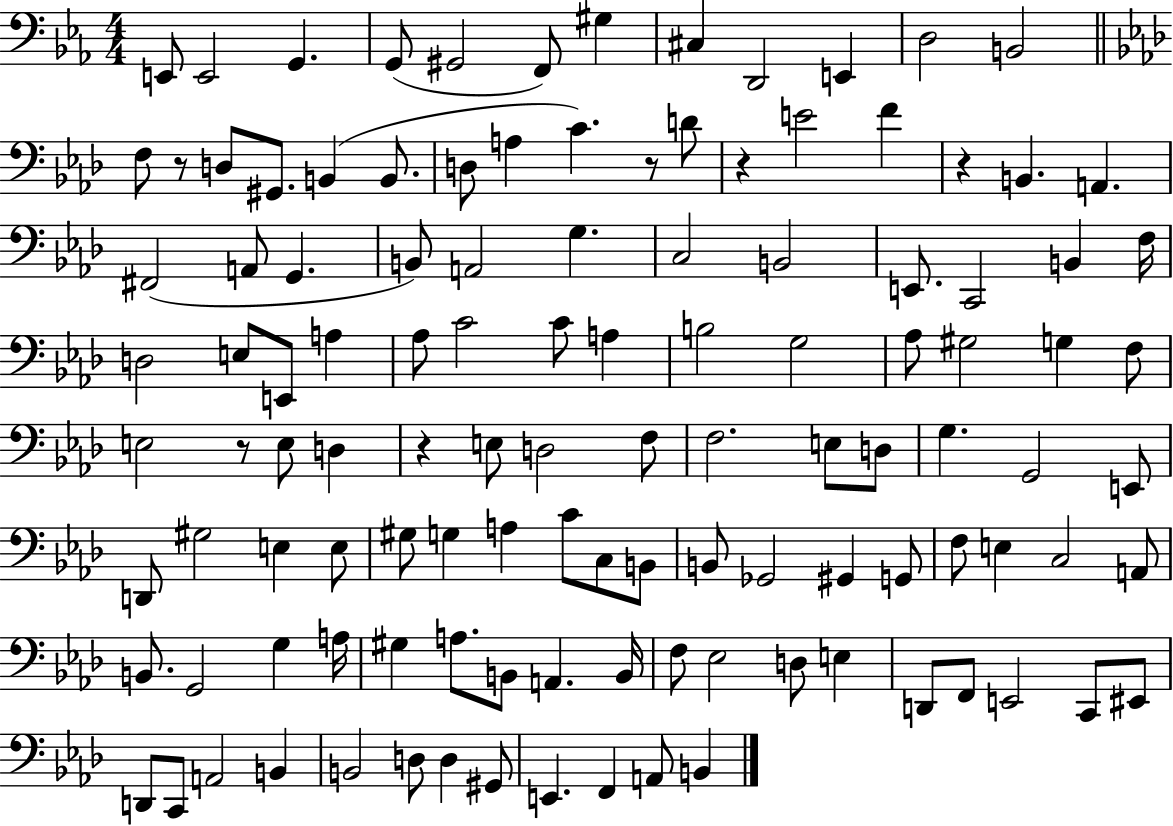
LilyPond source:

{
  \clef bass
  \numericTimeSignature
  \time 4/4
  \key ees \major
  e,8 e,2 g,4. | g,8( gis,2 f,8) gis4 | cis4 d,2 e,4 | d2 b,2 | \break \bar "||" \break \key aes \major f8 r8 d8 gis,8. b,4( b,8. | d8 a4 c'4.) r8 d'8 | r4 e'2 f'4 | r4 b,4. a,4. | \break fis,2( a,8 g,4. | b,8) a,2 g4. | c2 b,2 | e,8. c,2 b,4 f16 | \break d2 e8 e,8 a4 | aes8 c'2 c'8 a4 | b2 g2 | aes8 gis2 g4 f8 | \break e2 r8 e8 d4 | r4 e8 d2 f8 | f2. e8 d8 | g4. g,2 e,8 | \break d,8 gis2 e4 e8 | gis8 g4 a4 c'8 c8 b,8 | b,8 ges,2 gis,4 g,8 | f8 e4 c2 a,8 | \break b,8. g,2 g4 a16 | gis4 a8. b,8 a,4. b,16 | f8 ees2 d8 e4 | d,8 f,8 e,2 c,8 eis,8 | \break d,8 c,8 a,2 b,4 | b,2 d8 d4 gis,8 | e,4. f,4 a,8 b,4 | \bar "|."
}